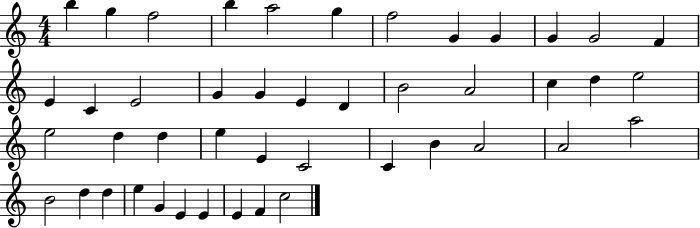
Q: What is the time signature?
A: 4/4